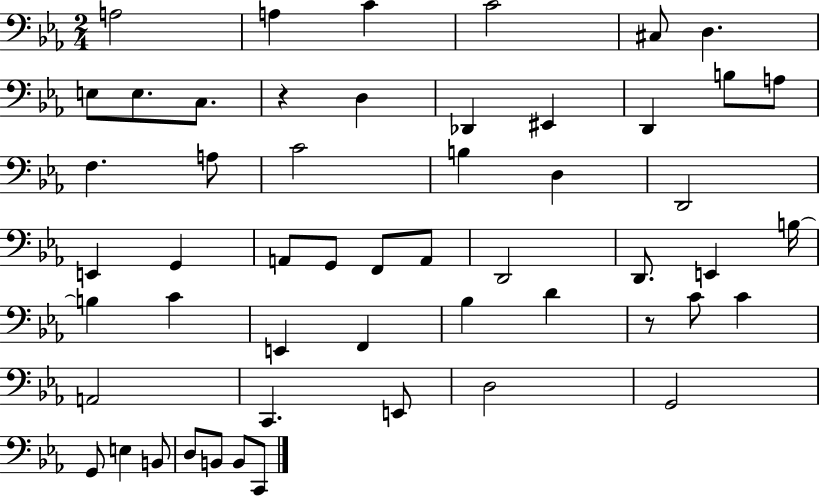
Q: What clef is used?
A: bass